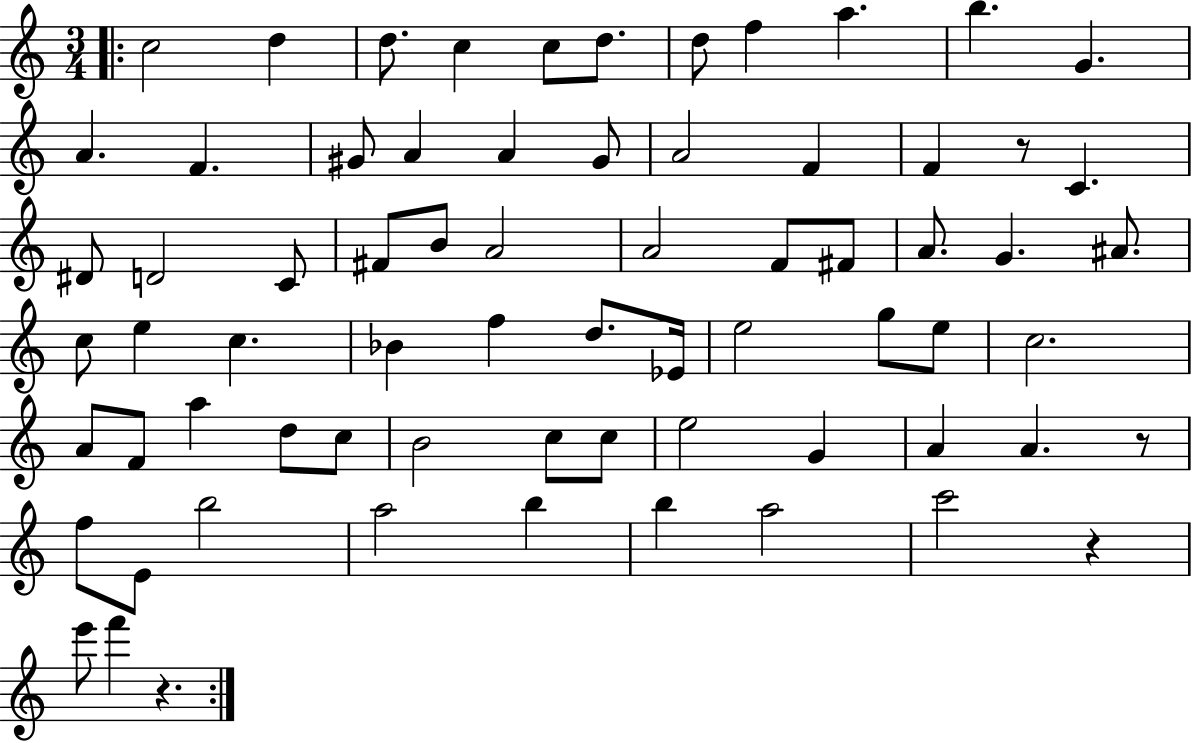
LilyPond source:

{
  \clef treble
  \numericTimeSignature
  \time 3/4
  \key c \major
  \repeat volta 2 { \bar ".|:" c''2 d''4 | d''8. c''4 c''8 d''8. | d''8 f''4 a''4. | b''4. g'4. | \break a'4. f'4. | gis'8 a'4 a'4 gis'8 | a'2 f'4 | f'4 r8 c'4. | \break dis'8 d'2 c'8 | fis'8 b'8 a'2 | a'2 f'8 fis'8 | a'8. g'4. ais'8. | \break c''8 e''4 c''4. | bes'4 f''4 d''8. ees'16 | e''2 g''8 e''8 | c''2. | \break a'8 f'8 a''4 d''8 c''8 | b'2 c''8 c''8 | e''2 g'4 | a'4 a'4. r8 | \break f''8 e'8 b''2 | a''2 b''4 | b''4 a''2 | c'''2 r4 | \break e'''8 f'''4 r4. | }
}